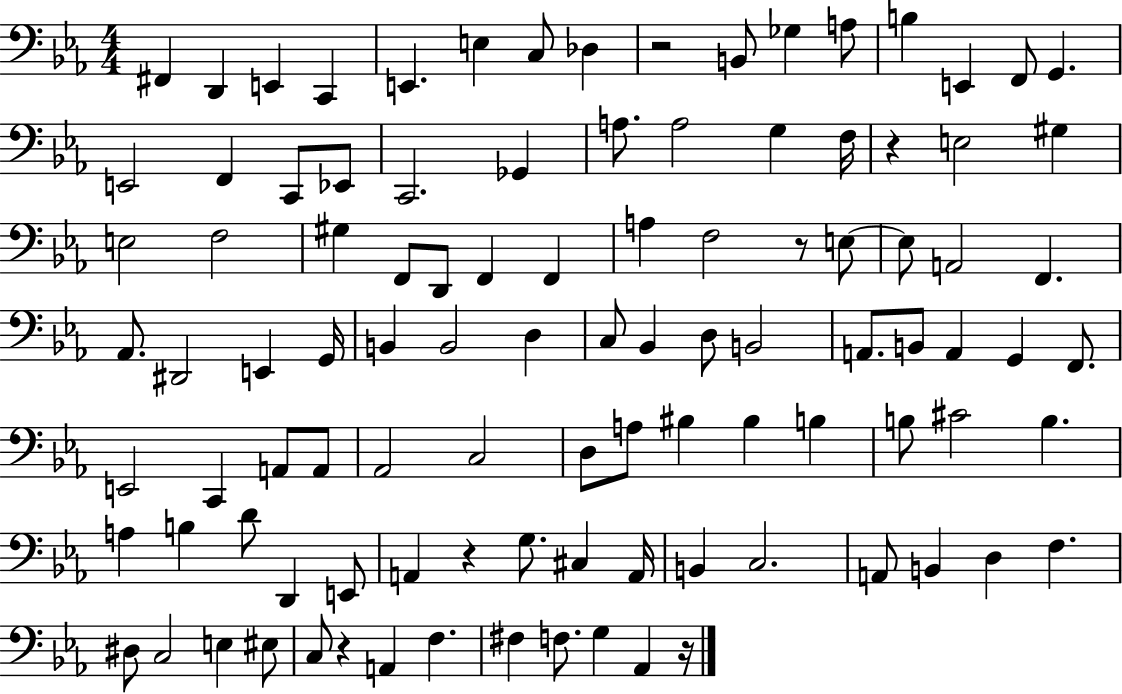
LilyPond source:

{
  \clef bass
  \numericTimeSignature
  \time 4/4
  \key ees \major
  fis,4 d,4 e,4 c,4 | e,4. e4 c8 des4 | r2 b,8 ges4 a8 | b4 e,4 f,8 g,4. | \break e,2 f,4 c,8 ees,8 | c,2. ges,4 | a8. a2 g4 f16 | r4 e2 gis4 | \break e2 f2 | gis4 f,8 d,8 f,4 f,4 | a4 f2 r8 e8~ | e8 a,2 f,4. | \break aes,8. dis,2 e,4 g,16 | b,4 b,2 d4 | c8 bes,4 d8 b,2 | a,8. b,8 a,4 g,4 f,8. | \break e,2 c,4 a,8 a,8 | aes,2 c2 | d8 a8 bis4 bis4 b4 | b8 cis'2 b4. | \break a4 b4 d'8 d,4 e,8 | a,4 r4 g8. cis4 a,16 | b,4 c2. | a,8 b,4 d4 f4. | \break dis8 c2 e4 eis8 | c8 r4 a,4 f4. | fis4 f8. g4 aes,4 r16 | \bar "|."
}